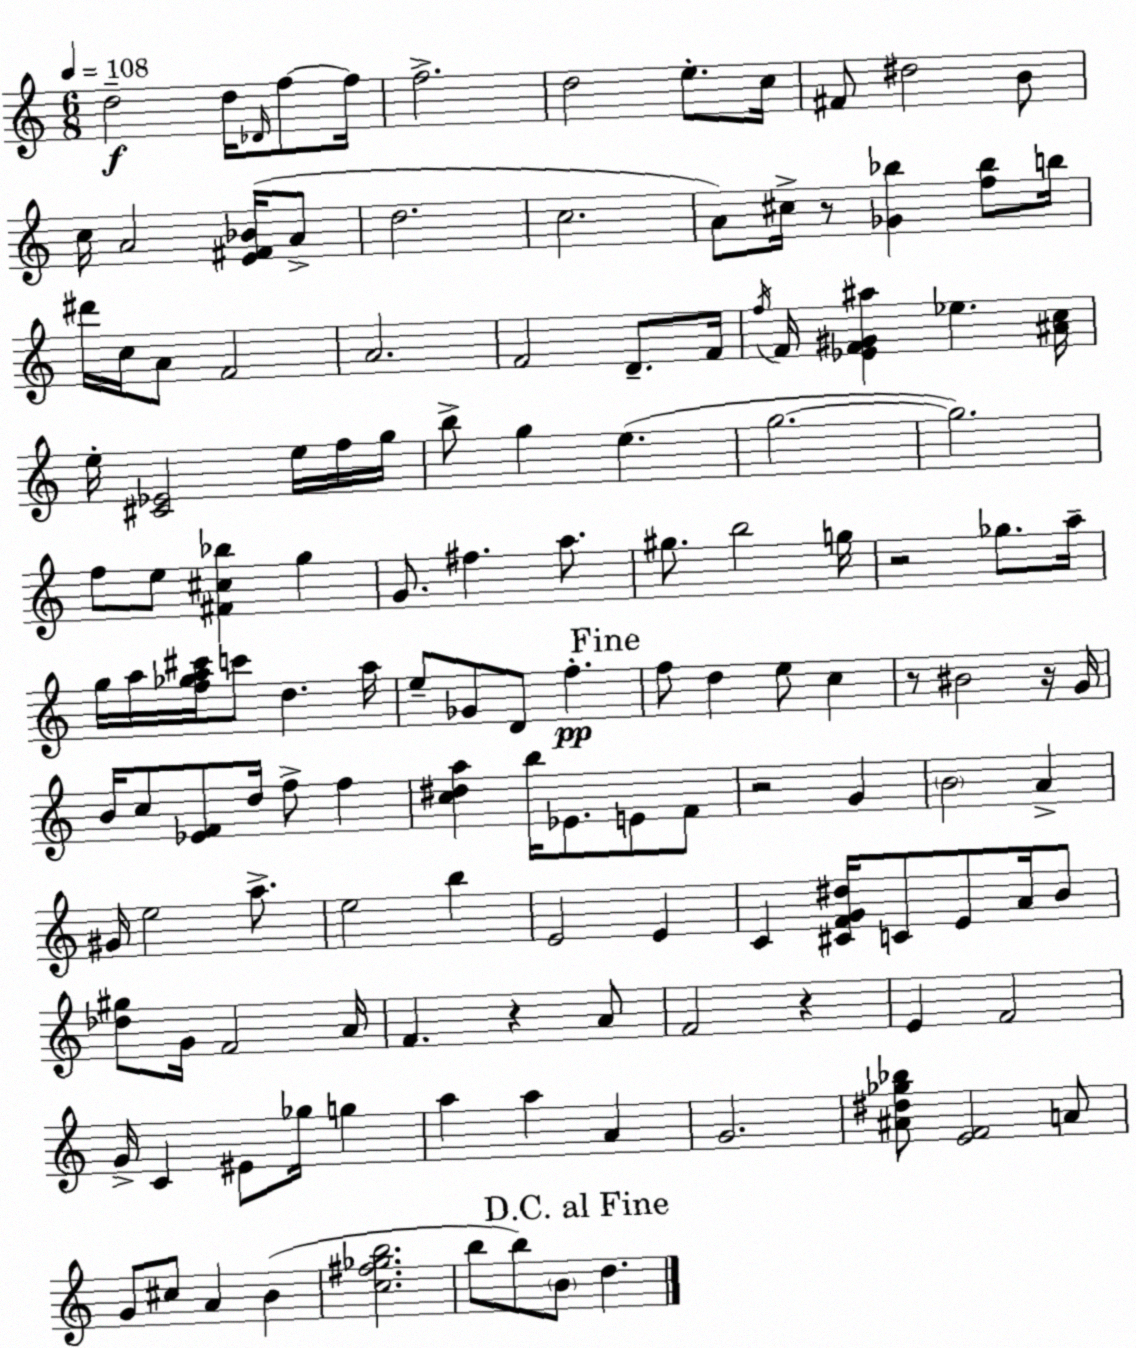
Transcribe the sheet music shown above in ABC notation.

X:1
T:
M:6/8
L:1/8
Q:1/4=108
K:Am
!f!!tenuto!d4 d/2 {_D/2} f- f/2 | !accent!f6 | d4 .e3/2 c/2 | ^F ^d4 B |
c/2 A4 ([E^F_B]/2 !accent!A | d6 | c6 | A) !accent!^c/2 z [_G_b]2 [f_b] =b/2 |
^d'/2 c/2 A F4 | A6 | F4 !tenuto!D3/2 F/2 | {/f/2} F/2 [_EF^G^a]2 _e3 [^Ac]/2 |
.e/2 [^C_E]4 =e/2 f/2 g/2 | !accent!b g2 (e3 | g6- | g6) |
f e [^F^c_b]2 g2 | G3/2 ^f3 a3/2 | ^g3/2 b4 =g/2 | z4 _g3/2 !tenuto!a/2 |
g/2 a/2 [f_ga^c']/2 =c' d3 a/2 | !tenuto!e _G D !pp!.f3 "^Fine"| f d2 e c2 | z ^B4 z/2 G/2 |
B/2 c [_EF] d/2 !accent!f f2 | [c^da]2 b/2 _E3/2 =E F | z4 G2 | B4 !accent!A2 |
^G/2 e4 !accent!a3/2 | e4 b2 | E4 E2 | C2 [^CFG^d]/2 =C E A/2 B |
[_d^g] =G/2 F4 A/2 | F3 z2 A | F4 z2 | E2 F4 |
!accent!G/2 C2 ^E _g/2 =g2 | a2 a2 A2 | G6 | [^A^d_g_b] [EF]4 =A |
G ^c A2 (B2 | [c^f_gb]6 | b b) B d3 "^D.C. al Fine"|]